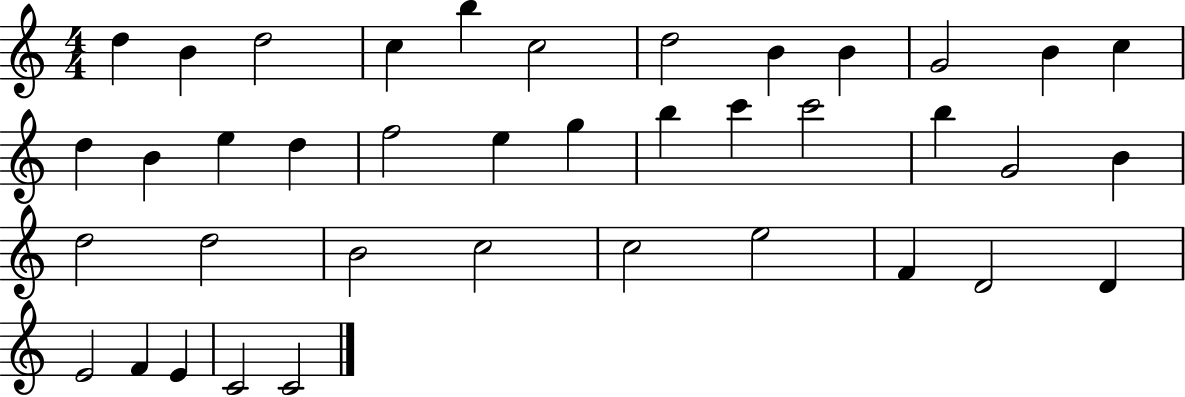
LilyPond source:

{
  \clef treble
  \numericTimeSignature
  \time 4/4
  \key c \major
  d''4 b'4 d''2 | c''4 b''4 c''2 | d''2 b'4 b'4 | g'2 b'4 c''4 | \break d''4 b'4 e''4 d''4 | f''2 e''4 g''4 | b''4 c'''4 c'''2 | b''4 g'2 b'4 | \break d''2 d''2 | b'2 c''2 | c''2 e''2 | f'4 d'2 d'4 | \break e'2 f'4 e'4 | c'2 c'2 | \bar "|."
}